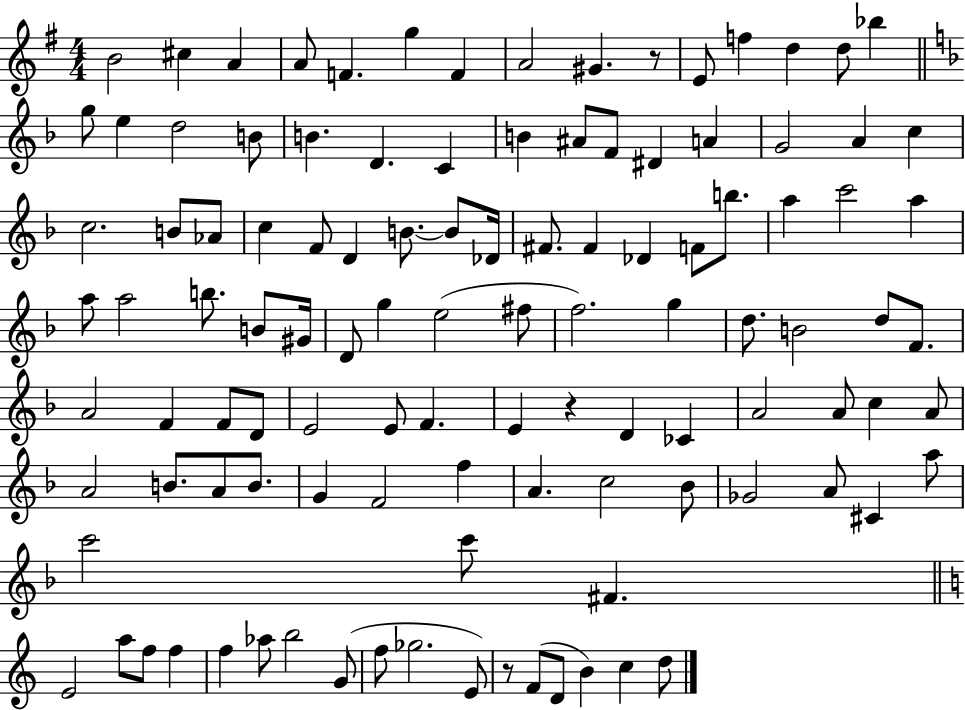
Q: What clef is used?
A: treble